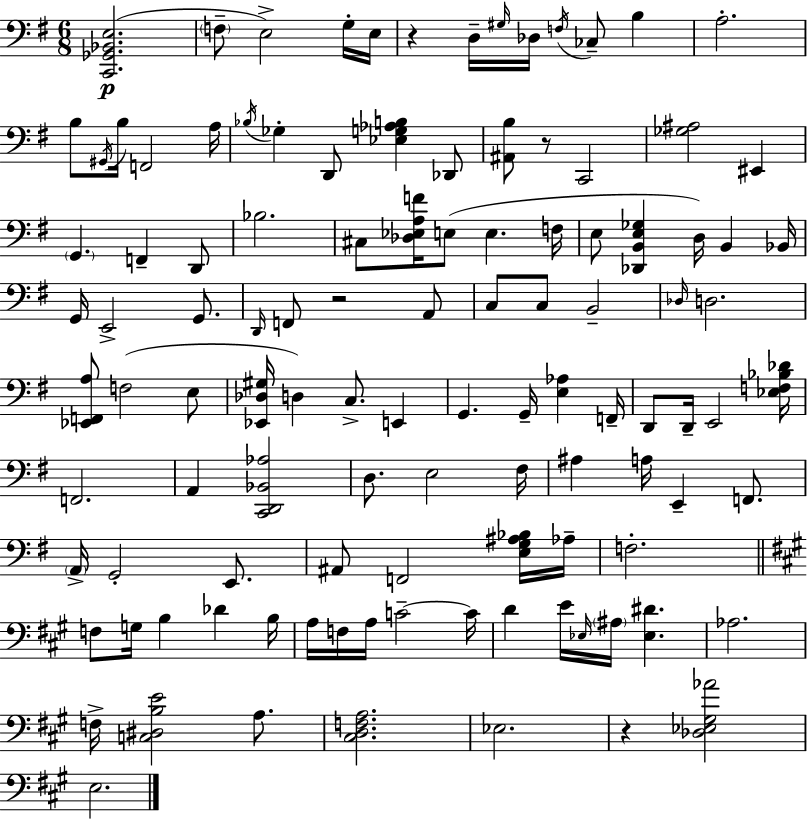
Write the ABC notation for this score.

X:1
T:
M:6/8
L:1/8
K:G clef=bass
(!p![C,,_G,,_B,,E,]6 | !tenuto!=F, !accent!E,4) .G,/2 E,/2 | z2 !tenuto!D,/2 {^G,/2} _D,/2 {/=F,/2} !tenuto!_C, B,2 | .A,6 |
B, {/^G,,/2} B,/2 =F,,4 A,/2 | {/_B,/2} ._G,2 D,, [_E,=G,_A,=B,]2 _D,, | [^A,,B,] z C,,4 | [_G,^A,]4 ^E,,2 |
G,,3 !tenuto!=F,,2 D,, | _B,6 | ^C, [_D,_E,A,=F]/2 (=E, =E,3 =F,/2 | E, [_D,,B,,E,_G,]2 =D,/2) B,,2 _B,,/2 |
G,,/2 !accent!E,,4 G,,3/2 | {D,,/2} =F,, z4 A,, | C, C, !tenuto!B,,4 | {_D,/2} =D,6 |
[_E,,=F,,A,] (=F,4 =E, | [_E,,_D,^G,]/2 =D,2) !accent!C,3/2 =E,,2 | G,,3 !tenuto!G,,/2 [E,_A,]2 !tenuto!=F,,/2 | D,, !tenuto!D,,/2 E,,4 [_E,=F,_B,_D]/2 |
=F,,6 | A,,2 [C,,D,,_B,,_A,]4 | D,3/2 E,4 F,/2 | ^A,2 =A,/2 !tenuto!E,,2 =F,,3/2 |
!accent!A,,/2 .G,,4 E,,3/2 | ^A,, =F,,4 [E,G,^A,_B,]/2 !tenuto!_A,/2 | .=F,6 ||
K:A clef=bass
=F, =G,/2 B,2 _D2 B,/2 | A,/2 =F,/2 A,/2 !tenuto!=C4- =C/2 | D2 E/2 {_E,/2} ^A,/2 [_E,^D]3 | _A,6 |
!accent!=F,/2 [=C,^D,B,E]4 A,3/2 | [C,D,=F,A,]6 | _E,6 | z2 [_D,_E,G,_A]4 |
E,6 |]